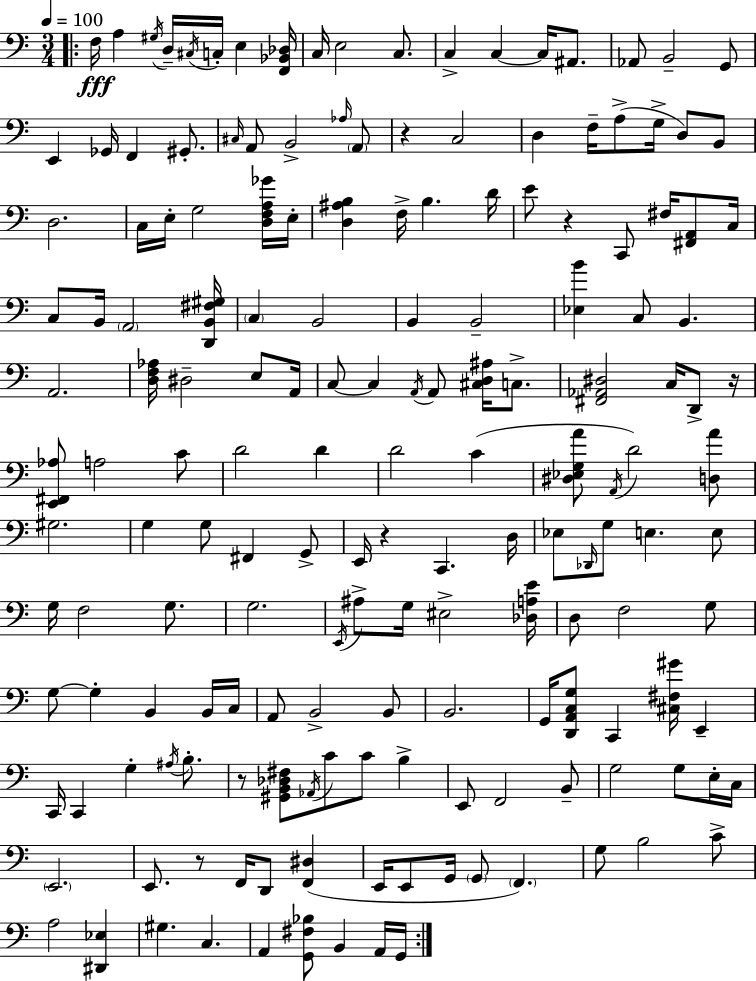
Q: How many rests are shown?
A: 6